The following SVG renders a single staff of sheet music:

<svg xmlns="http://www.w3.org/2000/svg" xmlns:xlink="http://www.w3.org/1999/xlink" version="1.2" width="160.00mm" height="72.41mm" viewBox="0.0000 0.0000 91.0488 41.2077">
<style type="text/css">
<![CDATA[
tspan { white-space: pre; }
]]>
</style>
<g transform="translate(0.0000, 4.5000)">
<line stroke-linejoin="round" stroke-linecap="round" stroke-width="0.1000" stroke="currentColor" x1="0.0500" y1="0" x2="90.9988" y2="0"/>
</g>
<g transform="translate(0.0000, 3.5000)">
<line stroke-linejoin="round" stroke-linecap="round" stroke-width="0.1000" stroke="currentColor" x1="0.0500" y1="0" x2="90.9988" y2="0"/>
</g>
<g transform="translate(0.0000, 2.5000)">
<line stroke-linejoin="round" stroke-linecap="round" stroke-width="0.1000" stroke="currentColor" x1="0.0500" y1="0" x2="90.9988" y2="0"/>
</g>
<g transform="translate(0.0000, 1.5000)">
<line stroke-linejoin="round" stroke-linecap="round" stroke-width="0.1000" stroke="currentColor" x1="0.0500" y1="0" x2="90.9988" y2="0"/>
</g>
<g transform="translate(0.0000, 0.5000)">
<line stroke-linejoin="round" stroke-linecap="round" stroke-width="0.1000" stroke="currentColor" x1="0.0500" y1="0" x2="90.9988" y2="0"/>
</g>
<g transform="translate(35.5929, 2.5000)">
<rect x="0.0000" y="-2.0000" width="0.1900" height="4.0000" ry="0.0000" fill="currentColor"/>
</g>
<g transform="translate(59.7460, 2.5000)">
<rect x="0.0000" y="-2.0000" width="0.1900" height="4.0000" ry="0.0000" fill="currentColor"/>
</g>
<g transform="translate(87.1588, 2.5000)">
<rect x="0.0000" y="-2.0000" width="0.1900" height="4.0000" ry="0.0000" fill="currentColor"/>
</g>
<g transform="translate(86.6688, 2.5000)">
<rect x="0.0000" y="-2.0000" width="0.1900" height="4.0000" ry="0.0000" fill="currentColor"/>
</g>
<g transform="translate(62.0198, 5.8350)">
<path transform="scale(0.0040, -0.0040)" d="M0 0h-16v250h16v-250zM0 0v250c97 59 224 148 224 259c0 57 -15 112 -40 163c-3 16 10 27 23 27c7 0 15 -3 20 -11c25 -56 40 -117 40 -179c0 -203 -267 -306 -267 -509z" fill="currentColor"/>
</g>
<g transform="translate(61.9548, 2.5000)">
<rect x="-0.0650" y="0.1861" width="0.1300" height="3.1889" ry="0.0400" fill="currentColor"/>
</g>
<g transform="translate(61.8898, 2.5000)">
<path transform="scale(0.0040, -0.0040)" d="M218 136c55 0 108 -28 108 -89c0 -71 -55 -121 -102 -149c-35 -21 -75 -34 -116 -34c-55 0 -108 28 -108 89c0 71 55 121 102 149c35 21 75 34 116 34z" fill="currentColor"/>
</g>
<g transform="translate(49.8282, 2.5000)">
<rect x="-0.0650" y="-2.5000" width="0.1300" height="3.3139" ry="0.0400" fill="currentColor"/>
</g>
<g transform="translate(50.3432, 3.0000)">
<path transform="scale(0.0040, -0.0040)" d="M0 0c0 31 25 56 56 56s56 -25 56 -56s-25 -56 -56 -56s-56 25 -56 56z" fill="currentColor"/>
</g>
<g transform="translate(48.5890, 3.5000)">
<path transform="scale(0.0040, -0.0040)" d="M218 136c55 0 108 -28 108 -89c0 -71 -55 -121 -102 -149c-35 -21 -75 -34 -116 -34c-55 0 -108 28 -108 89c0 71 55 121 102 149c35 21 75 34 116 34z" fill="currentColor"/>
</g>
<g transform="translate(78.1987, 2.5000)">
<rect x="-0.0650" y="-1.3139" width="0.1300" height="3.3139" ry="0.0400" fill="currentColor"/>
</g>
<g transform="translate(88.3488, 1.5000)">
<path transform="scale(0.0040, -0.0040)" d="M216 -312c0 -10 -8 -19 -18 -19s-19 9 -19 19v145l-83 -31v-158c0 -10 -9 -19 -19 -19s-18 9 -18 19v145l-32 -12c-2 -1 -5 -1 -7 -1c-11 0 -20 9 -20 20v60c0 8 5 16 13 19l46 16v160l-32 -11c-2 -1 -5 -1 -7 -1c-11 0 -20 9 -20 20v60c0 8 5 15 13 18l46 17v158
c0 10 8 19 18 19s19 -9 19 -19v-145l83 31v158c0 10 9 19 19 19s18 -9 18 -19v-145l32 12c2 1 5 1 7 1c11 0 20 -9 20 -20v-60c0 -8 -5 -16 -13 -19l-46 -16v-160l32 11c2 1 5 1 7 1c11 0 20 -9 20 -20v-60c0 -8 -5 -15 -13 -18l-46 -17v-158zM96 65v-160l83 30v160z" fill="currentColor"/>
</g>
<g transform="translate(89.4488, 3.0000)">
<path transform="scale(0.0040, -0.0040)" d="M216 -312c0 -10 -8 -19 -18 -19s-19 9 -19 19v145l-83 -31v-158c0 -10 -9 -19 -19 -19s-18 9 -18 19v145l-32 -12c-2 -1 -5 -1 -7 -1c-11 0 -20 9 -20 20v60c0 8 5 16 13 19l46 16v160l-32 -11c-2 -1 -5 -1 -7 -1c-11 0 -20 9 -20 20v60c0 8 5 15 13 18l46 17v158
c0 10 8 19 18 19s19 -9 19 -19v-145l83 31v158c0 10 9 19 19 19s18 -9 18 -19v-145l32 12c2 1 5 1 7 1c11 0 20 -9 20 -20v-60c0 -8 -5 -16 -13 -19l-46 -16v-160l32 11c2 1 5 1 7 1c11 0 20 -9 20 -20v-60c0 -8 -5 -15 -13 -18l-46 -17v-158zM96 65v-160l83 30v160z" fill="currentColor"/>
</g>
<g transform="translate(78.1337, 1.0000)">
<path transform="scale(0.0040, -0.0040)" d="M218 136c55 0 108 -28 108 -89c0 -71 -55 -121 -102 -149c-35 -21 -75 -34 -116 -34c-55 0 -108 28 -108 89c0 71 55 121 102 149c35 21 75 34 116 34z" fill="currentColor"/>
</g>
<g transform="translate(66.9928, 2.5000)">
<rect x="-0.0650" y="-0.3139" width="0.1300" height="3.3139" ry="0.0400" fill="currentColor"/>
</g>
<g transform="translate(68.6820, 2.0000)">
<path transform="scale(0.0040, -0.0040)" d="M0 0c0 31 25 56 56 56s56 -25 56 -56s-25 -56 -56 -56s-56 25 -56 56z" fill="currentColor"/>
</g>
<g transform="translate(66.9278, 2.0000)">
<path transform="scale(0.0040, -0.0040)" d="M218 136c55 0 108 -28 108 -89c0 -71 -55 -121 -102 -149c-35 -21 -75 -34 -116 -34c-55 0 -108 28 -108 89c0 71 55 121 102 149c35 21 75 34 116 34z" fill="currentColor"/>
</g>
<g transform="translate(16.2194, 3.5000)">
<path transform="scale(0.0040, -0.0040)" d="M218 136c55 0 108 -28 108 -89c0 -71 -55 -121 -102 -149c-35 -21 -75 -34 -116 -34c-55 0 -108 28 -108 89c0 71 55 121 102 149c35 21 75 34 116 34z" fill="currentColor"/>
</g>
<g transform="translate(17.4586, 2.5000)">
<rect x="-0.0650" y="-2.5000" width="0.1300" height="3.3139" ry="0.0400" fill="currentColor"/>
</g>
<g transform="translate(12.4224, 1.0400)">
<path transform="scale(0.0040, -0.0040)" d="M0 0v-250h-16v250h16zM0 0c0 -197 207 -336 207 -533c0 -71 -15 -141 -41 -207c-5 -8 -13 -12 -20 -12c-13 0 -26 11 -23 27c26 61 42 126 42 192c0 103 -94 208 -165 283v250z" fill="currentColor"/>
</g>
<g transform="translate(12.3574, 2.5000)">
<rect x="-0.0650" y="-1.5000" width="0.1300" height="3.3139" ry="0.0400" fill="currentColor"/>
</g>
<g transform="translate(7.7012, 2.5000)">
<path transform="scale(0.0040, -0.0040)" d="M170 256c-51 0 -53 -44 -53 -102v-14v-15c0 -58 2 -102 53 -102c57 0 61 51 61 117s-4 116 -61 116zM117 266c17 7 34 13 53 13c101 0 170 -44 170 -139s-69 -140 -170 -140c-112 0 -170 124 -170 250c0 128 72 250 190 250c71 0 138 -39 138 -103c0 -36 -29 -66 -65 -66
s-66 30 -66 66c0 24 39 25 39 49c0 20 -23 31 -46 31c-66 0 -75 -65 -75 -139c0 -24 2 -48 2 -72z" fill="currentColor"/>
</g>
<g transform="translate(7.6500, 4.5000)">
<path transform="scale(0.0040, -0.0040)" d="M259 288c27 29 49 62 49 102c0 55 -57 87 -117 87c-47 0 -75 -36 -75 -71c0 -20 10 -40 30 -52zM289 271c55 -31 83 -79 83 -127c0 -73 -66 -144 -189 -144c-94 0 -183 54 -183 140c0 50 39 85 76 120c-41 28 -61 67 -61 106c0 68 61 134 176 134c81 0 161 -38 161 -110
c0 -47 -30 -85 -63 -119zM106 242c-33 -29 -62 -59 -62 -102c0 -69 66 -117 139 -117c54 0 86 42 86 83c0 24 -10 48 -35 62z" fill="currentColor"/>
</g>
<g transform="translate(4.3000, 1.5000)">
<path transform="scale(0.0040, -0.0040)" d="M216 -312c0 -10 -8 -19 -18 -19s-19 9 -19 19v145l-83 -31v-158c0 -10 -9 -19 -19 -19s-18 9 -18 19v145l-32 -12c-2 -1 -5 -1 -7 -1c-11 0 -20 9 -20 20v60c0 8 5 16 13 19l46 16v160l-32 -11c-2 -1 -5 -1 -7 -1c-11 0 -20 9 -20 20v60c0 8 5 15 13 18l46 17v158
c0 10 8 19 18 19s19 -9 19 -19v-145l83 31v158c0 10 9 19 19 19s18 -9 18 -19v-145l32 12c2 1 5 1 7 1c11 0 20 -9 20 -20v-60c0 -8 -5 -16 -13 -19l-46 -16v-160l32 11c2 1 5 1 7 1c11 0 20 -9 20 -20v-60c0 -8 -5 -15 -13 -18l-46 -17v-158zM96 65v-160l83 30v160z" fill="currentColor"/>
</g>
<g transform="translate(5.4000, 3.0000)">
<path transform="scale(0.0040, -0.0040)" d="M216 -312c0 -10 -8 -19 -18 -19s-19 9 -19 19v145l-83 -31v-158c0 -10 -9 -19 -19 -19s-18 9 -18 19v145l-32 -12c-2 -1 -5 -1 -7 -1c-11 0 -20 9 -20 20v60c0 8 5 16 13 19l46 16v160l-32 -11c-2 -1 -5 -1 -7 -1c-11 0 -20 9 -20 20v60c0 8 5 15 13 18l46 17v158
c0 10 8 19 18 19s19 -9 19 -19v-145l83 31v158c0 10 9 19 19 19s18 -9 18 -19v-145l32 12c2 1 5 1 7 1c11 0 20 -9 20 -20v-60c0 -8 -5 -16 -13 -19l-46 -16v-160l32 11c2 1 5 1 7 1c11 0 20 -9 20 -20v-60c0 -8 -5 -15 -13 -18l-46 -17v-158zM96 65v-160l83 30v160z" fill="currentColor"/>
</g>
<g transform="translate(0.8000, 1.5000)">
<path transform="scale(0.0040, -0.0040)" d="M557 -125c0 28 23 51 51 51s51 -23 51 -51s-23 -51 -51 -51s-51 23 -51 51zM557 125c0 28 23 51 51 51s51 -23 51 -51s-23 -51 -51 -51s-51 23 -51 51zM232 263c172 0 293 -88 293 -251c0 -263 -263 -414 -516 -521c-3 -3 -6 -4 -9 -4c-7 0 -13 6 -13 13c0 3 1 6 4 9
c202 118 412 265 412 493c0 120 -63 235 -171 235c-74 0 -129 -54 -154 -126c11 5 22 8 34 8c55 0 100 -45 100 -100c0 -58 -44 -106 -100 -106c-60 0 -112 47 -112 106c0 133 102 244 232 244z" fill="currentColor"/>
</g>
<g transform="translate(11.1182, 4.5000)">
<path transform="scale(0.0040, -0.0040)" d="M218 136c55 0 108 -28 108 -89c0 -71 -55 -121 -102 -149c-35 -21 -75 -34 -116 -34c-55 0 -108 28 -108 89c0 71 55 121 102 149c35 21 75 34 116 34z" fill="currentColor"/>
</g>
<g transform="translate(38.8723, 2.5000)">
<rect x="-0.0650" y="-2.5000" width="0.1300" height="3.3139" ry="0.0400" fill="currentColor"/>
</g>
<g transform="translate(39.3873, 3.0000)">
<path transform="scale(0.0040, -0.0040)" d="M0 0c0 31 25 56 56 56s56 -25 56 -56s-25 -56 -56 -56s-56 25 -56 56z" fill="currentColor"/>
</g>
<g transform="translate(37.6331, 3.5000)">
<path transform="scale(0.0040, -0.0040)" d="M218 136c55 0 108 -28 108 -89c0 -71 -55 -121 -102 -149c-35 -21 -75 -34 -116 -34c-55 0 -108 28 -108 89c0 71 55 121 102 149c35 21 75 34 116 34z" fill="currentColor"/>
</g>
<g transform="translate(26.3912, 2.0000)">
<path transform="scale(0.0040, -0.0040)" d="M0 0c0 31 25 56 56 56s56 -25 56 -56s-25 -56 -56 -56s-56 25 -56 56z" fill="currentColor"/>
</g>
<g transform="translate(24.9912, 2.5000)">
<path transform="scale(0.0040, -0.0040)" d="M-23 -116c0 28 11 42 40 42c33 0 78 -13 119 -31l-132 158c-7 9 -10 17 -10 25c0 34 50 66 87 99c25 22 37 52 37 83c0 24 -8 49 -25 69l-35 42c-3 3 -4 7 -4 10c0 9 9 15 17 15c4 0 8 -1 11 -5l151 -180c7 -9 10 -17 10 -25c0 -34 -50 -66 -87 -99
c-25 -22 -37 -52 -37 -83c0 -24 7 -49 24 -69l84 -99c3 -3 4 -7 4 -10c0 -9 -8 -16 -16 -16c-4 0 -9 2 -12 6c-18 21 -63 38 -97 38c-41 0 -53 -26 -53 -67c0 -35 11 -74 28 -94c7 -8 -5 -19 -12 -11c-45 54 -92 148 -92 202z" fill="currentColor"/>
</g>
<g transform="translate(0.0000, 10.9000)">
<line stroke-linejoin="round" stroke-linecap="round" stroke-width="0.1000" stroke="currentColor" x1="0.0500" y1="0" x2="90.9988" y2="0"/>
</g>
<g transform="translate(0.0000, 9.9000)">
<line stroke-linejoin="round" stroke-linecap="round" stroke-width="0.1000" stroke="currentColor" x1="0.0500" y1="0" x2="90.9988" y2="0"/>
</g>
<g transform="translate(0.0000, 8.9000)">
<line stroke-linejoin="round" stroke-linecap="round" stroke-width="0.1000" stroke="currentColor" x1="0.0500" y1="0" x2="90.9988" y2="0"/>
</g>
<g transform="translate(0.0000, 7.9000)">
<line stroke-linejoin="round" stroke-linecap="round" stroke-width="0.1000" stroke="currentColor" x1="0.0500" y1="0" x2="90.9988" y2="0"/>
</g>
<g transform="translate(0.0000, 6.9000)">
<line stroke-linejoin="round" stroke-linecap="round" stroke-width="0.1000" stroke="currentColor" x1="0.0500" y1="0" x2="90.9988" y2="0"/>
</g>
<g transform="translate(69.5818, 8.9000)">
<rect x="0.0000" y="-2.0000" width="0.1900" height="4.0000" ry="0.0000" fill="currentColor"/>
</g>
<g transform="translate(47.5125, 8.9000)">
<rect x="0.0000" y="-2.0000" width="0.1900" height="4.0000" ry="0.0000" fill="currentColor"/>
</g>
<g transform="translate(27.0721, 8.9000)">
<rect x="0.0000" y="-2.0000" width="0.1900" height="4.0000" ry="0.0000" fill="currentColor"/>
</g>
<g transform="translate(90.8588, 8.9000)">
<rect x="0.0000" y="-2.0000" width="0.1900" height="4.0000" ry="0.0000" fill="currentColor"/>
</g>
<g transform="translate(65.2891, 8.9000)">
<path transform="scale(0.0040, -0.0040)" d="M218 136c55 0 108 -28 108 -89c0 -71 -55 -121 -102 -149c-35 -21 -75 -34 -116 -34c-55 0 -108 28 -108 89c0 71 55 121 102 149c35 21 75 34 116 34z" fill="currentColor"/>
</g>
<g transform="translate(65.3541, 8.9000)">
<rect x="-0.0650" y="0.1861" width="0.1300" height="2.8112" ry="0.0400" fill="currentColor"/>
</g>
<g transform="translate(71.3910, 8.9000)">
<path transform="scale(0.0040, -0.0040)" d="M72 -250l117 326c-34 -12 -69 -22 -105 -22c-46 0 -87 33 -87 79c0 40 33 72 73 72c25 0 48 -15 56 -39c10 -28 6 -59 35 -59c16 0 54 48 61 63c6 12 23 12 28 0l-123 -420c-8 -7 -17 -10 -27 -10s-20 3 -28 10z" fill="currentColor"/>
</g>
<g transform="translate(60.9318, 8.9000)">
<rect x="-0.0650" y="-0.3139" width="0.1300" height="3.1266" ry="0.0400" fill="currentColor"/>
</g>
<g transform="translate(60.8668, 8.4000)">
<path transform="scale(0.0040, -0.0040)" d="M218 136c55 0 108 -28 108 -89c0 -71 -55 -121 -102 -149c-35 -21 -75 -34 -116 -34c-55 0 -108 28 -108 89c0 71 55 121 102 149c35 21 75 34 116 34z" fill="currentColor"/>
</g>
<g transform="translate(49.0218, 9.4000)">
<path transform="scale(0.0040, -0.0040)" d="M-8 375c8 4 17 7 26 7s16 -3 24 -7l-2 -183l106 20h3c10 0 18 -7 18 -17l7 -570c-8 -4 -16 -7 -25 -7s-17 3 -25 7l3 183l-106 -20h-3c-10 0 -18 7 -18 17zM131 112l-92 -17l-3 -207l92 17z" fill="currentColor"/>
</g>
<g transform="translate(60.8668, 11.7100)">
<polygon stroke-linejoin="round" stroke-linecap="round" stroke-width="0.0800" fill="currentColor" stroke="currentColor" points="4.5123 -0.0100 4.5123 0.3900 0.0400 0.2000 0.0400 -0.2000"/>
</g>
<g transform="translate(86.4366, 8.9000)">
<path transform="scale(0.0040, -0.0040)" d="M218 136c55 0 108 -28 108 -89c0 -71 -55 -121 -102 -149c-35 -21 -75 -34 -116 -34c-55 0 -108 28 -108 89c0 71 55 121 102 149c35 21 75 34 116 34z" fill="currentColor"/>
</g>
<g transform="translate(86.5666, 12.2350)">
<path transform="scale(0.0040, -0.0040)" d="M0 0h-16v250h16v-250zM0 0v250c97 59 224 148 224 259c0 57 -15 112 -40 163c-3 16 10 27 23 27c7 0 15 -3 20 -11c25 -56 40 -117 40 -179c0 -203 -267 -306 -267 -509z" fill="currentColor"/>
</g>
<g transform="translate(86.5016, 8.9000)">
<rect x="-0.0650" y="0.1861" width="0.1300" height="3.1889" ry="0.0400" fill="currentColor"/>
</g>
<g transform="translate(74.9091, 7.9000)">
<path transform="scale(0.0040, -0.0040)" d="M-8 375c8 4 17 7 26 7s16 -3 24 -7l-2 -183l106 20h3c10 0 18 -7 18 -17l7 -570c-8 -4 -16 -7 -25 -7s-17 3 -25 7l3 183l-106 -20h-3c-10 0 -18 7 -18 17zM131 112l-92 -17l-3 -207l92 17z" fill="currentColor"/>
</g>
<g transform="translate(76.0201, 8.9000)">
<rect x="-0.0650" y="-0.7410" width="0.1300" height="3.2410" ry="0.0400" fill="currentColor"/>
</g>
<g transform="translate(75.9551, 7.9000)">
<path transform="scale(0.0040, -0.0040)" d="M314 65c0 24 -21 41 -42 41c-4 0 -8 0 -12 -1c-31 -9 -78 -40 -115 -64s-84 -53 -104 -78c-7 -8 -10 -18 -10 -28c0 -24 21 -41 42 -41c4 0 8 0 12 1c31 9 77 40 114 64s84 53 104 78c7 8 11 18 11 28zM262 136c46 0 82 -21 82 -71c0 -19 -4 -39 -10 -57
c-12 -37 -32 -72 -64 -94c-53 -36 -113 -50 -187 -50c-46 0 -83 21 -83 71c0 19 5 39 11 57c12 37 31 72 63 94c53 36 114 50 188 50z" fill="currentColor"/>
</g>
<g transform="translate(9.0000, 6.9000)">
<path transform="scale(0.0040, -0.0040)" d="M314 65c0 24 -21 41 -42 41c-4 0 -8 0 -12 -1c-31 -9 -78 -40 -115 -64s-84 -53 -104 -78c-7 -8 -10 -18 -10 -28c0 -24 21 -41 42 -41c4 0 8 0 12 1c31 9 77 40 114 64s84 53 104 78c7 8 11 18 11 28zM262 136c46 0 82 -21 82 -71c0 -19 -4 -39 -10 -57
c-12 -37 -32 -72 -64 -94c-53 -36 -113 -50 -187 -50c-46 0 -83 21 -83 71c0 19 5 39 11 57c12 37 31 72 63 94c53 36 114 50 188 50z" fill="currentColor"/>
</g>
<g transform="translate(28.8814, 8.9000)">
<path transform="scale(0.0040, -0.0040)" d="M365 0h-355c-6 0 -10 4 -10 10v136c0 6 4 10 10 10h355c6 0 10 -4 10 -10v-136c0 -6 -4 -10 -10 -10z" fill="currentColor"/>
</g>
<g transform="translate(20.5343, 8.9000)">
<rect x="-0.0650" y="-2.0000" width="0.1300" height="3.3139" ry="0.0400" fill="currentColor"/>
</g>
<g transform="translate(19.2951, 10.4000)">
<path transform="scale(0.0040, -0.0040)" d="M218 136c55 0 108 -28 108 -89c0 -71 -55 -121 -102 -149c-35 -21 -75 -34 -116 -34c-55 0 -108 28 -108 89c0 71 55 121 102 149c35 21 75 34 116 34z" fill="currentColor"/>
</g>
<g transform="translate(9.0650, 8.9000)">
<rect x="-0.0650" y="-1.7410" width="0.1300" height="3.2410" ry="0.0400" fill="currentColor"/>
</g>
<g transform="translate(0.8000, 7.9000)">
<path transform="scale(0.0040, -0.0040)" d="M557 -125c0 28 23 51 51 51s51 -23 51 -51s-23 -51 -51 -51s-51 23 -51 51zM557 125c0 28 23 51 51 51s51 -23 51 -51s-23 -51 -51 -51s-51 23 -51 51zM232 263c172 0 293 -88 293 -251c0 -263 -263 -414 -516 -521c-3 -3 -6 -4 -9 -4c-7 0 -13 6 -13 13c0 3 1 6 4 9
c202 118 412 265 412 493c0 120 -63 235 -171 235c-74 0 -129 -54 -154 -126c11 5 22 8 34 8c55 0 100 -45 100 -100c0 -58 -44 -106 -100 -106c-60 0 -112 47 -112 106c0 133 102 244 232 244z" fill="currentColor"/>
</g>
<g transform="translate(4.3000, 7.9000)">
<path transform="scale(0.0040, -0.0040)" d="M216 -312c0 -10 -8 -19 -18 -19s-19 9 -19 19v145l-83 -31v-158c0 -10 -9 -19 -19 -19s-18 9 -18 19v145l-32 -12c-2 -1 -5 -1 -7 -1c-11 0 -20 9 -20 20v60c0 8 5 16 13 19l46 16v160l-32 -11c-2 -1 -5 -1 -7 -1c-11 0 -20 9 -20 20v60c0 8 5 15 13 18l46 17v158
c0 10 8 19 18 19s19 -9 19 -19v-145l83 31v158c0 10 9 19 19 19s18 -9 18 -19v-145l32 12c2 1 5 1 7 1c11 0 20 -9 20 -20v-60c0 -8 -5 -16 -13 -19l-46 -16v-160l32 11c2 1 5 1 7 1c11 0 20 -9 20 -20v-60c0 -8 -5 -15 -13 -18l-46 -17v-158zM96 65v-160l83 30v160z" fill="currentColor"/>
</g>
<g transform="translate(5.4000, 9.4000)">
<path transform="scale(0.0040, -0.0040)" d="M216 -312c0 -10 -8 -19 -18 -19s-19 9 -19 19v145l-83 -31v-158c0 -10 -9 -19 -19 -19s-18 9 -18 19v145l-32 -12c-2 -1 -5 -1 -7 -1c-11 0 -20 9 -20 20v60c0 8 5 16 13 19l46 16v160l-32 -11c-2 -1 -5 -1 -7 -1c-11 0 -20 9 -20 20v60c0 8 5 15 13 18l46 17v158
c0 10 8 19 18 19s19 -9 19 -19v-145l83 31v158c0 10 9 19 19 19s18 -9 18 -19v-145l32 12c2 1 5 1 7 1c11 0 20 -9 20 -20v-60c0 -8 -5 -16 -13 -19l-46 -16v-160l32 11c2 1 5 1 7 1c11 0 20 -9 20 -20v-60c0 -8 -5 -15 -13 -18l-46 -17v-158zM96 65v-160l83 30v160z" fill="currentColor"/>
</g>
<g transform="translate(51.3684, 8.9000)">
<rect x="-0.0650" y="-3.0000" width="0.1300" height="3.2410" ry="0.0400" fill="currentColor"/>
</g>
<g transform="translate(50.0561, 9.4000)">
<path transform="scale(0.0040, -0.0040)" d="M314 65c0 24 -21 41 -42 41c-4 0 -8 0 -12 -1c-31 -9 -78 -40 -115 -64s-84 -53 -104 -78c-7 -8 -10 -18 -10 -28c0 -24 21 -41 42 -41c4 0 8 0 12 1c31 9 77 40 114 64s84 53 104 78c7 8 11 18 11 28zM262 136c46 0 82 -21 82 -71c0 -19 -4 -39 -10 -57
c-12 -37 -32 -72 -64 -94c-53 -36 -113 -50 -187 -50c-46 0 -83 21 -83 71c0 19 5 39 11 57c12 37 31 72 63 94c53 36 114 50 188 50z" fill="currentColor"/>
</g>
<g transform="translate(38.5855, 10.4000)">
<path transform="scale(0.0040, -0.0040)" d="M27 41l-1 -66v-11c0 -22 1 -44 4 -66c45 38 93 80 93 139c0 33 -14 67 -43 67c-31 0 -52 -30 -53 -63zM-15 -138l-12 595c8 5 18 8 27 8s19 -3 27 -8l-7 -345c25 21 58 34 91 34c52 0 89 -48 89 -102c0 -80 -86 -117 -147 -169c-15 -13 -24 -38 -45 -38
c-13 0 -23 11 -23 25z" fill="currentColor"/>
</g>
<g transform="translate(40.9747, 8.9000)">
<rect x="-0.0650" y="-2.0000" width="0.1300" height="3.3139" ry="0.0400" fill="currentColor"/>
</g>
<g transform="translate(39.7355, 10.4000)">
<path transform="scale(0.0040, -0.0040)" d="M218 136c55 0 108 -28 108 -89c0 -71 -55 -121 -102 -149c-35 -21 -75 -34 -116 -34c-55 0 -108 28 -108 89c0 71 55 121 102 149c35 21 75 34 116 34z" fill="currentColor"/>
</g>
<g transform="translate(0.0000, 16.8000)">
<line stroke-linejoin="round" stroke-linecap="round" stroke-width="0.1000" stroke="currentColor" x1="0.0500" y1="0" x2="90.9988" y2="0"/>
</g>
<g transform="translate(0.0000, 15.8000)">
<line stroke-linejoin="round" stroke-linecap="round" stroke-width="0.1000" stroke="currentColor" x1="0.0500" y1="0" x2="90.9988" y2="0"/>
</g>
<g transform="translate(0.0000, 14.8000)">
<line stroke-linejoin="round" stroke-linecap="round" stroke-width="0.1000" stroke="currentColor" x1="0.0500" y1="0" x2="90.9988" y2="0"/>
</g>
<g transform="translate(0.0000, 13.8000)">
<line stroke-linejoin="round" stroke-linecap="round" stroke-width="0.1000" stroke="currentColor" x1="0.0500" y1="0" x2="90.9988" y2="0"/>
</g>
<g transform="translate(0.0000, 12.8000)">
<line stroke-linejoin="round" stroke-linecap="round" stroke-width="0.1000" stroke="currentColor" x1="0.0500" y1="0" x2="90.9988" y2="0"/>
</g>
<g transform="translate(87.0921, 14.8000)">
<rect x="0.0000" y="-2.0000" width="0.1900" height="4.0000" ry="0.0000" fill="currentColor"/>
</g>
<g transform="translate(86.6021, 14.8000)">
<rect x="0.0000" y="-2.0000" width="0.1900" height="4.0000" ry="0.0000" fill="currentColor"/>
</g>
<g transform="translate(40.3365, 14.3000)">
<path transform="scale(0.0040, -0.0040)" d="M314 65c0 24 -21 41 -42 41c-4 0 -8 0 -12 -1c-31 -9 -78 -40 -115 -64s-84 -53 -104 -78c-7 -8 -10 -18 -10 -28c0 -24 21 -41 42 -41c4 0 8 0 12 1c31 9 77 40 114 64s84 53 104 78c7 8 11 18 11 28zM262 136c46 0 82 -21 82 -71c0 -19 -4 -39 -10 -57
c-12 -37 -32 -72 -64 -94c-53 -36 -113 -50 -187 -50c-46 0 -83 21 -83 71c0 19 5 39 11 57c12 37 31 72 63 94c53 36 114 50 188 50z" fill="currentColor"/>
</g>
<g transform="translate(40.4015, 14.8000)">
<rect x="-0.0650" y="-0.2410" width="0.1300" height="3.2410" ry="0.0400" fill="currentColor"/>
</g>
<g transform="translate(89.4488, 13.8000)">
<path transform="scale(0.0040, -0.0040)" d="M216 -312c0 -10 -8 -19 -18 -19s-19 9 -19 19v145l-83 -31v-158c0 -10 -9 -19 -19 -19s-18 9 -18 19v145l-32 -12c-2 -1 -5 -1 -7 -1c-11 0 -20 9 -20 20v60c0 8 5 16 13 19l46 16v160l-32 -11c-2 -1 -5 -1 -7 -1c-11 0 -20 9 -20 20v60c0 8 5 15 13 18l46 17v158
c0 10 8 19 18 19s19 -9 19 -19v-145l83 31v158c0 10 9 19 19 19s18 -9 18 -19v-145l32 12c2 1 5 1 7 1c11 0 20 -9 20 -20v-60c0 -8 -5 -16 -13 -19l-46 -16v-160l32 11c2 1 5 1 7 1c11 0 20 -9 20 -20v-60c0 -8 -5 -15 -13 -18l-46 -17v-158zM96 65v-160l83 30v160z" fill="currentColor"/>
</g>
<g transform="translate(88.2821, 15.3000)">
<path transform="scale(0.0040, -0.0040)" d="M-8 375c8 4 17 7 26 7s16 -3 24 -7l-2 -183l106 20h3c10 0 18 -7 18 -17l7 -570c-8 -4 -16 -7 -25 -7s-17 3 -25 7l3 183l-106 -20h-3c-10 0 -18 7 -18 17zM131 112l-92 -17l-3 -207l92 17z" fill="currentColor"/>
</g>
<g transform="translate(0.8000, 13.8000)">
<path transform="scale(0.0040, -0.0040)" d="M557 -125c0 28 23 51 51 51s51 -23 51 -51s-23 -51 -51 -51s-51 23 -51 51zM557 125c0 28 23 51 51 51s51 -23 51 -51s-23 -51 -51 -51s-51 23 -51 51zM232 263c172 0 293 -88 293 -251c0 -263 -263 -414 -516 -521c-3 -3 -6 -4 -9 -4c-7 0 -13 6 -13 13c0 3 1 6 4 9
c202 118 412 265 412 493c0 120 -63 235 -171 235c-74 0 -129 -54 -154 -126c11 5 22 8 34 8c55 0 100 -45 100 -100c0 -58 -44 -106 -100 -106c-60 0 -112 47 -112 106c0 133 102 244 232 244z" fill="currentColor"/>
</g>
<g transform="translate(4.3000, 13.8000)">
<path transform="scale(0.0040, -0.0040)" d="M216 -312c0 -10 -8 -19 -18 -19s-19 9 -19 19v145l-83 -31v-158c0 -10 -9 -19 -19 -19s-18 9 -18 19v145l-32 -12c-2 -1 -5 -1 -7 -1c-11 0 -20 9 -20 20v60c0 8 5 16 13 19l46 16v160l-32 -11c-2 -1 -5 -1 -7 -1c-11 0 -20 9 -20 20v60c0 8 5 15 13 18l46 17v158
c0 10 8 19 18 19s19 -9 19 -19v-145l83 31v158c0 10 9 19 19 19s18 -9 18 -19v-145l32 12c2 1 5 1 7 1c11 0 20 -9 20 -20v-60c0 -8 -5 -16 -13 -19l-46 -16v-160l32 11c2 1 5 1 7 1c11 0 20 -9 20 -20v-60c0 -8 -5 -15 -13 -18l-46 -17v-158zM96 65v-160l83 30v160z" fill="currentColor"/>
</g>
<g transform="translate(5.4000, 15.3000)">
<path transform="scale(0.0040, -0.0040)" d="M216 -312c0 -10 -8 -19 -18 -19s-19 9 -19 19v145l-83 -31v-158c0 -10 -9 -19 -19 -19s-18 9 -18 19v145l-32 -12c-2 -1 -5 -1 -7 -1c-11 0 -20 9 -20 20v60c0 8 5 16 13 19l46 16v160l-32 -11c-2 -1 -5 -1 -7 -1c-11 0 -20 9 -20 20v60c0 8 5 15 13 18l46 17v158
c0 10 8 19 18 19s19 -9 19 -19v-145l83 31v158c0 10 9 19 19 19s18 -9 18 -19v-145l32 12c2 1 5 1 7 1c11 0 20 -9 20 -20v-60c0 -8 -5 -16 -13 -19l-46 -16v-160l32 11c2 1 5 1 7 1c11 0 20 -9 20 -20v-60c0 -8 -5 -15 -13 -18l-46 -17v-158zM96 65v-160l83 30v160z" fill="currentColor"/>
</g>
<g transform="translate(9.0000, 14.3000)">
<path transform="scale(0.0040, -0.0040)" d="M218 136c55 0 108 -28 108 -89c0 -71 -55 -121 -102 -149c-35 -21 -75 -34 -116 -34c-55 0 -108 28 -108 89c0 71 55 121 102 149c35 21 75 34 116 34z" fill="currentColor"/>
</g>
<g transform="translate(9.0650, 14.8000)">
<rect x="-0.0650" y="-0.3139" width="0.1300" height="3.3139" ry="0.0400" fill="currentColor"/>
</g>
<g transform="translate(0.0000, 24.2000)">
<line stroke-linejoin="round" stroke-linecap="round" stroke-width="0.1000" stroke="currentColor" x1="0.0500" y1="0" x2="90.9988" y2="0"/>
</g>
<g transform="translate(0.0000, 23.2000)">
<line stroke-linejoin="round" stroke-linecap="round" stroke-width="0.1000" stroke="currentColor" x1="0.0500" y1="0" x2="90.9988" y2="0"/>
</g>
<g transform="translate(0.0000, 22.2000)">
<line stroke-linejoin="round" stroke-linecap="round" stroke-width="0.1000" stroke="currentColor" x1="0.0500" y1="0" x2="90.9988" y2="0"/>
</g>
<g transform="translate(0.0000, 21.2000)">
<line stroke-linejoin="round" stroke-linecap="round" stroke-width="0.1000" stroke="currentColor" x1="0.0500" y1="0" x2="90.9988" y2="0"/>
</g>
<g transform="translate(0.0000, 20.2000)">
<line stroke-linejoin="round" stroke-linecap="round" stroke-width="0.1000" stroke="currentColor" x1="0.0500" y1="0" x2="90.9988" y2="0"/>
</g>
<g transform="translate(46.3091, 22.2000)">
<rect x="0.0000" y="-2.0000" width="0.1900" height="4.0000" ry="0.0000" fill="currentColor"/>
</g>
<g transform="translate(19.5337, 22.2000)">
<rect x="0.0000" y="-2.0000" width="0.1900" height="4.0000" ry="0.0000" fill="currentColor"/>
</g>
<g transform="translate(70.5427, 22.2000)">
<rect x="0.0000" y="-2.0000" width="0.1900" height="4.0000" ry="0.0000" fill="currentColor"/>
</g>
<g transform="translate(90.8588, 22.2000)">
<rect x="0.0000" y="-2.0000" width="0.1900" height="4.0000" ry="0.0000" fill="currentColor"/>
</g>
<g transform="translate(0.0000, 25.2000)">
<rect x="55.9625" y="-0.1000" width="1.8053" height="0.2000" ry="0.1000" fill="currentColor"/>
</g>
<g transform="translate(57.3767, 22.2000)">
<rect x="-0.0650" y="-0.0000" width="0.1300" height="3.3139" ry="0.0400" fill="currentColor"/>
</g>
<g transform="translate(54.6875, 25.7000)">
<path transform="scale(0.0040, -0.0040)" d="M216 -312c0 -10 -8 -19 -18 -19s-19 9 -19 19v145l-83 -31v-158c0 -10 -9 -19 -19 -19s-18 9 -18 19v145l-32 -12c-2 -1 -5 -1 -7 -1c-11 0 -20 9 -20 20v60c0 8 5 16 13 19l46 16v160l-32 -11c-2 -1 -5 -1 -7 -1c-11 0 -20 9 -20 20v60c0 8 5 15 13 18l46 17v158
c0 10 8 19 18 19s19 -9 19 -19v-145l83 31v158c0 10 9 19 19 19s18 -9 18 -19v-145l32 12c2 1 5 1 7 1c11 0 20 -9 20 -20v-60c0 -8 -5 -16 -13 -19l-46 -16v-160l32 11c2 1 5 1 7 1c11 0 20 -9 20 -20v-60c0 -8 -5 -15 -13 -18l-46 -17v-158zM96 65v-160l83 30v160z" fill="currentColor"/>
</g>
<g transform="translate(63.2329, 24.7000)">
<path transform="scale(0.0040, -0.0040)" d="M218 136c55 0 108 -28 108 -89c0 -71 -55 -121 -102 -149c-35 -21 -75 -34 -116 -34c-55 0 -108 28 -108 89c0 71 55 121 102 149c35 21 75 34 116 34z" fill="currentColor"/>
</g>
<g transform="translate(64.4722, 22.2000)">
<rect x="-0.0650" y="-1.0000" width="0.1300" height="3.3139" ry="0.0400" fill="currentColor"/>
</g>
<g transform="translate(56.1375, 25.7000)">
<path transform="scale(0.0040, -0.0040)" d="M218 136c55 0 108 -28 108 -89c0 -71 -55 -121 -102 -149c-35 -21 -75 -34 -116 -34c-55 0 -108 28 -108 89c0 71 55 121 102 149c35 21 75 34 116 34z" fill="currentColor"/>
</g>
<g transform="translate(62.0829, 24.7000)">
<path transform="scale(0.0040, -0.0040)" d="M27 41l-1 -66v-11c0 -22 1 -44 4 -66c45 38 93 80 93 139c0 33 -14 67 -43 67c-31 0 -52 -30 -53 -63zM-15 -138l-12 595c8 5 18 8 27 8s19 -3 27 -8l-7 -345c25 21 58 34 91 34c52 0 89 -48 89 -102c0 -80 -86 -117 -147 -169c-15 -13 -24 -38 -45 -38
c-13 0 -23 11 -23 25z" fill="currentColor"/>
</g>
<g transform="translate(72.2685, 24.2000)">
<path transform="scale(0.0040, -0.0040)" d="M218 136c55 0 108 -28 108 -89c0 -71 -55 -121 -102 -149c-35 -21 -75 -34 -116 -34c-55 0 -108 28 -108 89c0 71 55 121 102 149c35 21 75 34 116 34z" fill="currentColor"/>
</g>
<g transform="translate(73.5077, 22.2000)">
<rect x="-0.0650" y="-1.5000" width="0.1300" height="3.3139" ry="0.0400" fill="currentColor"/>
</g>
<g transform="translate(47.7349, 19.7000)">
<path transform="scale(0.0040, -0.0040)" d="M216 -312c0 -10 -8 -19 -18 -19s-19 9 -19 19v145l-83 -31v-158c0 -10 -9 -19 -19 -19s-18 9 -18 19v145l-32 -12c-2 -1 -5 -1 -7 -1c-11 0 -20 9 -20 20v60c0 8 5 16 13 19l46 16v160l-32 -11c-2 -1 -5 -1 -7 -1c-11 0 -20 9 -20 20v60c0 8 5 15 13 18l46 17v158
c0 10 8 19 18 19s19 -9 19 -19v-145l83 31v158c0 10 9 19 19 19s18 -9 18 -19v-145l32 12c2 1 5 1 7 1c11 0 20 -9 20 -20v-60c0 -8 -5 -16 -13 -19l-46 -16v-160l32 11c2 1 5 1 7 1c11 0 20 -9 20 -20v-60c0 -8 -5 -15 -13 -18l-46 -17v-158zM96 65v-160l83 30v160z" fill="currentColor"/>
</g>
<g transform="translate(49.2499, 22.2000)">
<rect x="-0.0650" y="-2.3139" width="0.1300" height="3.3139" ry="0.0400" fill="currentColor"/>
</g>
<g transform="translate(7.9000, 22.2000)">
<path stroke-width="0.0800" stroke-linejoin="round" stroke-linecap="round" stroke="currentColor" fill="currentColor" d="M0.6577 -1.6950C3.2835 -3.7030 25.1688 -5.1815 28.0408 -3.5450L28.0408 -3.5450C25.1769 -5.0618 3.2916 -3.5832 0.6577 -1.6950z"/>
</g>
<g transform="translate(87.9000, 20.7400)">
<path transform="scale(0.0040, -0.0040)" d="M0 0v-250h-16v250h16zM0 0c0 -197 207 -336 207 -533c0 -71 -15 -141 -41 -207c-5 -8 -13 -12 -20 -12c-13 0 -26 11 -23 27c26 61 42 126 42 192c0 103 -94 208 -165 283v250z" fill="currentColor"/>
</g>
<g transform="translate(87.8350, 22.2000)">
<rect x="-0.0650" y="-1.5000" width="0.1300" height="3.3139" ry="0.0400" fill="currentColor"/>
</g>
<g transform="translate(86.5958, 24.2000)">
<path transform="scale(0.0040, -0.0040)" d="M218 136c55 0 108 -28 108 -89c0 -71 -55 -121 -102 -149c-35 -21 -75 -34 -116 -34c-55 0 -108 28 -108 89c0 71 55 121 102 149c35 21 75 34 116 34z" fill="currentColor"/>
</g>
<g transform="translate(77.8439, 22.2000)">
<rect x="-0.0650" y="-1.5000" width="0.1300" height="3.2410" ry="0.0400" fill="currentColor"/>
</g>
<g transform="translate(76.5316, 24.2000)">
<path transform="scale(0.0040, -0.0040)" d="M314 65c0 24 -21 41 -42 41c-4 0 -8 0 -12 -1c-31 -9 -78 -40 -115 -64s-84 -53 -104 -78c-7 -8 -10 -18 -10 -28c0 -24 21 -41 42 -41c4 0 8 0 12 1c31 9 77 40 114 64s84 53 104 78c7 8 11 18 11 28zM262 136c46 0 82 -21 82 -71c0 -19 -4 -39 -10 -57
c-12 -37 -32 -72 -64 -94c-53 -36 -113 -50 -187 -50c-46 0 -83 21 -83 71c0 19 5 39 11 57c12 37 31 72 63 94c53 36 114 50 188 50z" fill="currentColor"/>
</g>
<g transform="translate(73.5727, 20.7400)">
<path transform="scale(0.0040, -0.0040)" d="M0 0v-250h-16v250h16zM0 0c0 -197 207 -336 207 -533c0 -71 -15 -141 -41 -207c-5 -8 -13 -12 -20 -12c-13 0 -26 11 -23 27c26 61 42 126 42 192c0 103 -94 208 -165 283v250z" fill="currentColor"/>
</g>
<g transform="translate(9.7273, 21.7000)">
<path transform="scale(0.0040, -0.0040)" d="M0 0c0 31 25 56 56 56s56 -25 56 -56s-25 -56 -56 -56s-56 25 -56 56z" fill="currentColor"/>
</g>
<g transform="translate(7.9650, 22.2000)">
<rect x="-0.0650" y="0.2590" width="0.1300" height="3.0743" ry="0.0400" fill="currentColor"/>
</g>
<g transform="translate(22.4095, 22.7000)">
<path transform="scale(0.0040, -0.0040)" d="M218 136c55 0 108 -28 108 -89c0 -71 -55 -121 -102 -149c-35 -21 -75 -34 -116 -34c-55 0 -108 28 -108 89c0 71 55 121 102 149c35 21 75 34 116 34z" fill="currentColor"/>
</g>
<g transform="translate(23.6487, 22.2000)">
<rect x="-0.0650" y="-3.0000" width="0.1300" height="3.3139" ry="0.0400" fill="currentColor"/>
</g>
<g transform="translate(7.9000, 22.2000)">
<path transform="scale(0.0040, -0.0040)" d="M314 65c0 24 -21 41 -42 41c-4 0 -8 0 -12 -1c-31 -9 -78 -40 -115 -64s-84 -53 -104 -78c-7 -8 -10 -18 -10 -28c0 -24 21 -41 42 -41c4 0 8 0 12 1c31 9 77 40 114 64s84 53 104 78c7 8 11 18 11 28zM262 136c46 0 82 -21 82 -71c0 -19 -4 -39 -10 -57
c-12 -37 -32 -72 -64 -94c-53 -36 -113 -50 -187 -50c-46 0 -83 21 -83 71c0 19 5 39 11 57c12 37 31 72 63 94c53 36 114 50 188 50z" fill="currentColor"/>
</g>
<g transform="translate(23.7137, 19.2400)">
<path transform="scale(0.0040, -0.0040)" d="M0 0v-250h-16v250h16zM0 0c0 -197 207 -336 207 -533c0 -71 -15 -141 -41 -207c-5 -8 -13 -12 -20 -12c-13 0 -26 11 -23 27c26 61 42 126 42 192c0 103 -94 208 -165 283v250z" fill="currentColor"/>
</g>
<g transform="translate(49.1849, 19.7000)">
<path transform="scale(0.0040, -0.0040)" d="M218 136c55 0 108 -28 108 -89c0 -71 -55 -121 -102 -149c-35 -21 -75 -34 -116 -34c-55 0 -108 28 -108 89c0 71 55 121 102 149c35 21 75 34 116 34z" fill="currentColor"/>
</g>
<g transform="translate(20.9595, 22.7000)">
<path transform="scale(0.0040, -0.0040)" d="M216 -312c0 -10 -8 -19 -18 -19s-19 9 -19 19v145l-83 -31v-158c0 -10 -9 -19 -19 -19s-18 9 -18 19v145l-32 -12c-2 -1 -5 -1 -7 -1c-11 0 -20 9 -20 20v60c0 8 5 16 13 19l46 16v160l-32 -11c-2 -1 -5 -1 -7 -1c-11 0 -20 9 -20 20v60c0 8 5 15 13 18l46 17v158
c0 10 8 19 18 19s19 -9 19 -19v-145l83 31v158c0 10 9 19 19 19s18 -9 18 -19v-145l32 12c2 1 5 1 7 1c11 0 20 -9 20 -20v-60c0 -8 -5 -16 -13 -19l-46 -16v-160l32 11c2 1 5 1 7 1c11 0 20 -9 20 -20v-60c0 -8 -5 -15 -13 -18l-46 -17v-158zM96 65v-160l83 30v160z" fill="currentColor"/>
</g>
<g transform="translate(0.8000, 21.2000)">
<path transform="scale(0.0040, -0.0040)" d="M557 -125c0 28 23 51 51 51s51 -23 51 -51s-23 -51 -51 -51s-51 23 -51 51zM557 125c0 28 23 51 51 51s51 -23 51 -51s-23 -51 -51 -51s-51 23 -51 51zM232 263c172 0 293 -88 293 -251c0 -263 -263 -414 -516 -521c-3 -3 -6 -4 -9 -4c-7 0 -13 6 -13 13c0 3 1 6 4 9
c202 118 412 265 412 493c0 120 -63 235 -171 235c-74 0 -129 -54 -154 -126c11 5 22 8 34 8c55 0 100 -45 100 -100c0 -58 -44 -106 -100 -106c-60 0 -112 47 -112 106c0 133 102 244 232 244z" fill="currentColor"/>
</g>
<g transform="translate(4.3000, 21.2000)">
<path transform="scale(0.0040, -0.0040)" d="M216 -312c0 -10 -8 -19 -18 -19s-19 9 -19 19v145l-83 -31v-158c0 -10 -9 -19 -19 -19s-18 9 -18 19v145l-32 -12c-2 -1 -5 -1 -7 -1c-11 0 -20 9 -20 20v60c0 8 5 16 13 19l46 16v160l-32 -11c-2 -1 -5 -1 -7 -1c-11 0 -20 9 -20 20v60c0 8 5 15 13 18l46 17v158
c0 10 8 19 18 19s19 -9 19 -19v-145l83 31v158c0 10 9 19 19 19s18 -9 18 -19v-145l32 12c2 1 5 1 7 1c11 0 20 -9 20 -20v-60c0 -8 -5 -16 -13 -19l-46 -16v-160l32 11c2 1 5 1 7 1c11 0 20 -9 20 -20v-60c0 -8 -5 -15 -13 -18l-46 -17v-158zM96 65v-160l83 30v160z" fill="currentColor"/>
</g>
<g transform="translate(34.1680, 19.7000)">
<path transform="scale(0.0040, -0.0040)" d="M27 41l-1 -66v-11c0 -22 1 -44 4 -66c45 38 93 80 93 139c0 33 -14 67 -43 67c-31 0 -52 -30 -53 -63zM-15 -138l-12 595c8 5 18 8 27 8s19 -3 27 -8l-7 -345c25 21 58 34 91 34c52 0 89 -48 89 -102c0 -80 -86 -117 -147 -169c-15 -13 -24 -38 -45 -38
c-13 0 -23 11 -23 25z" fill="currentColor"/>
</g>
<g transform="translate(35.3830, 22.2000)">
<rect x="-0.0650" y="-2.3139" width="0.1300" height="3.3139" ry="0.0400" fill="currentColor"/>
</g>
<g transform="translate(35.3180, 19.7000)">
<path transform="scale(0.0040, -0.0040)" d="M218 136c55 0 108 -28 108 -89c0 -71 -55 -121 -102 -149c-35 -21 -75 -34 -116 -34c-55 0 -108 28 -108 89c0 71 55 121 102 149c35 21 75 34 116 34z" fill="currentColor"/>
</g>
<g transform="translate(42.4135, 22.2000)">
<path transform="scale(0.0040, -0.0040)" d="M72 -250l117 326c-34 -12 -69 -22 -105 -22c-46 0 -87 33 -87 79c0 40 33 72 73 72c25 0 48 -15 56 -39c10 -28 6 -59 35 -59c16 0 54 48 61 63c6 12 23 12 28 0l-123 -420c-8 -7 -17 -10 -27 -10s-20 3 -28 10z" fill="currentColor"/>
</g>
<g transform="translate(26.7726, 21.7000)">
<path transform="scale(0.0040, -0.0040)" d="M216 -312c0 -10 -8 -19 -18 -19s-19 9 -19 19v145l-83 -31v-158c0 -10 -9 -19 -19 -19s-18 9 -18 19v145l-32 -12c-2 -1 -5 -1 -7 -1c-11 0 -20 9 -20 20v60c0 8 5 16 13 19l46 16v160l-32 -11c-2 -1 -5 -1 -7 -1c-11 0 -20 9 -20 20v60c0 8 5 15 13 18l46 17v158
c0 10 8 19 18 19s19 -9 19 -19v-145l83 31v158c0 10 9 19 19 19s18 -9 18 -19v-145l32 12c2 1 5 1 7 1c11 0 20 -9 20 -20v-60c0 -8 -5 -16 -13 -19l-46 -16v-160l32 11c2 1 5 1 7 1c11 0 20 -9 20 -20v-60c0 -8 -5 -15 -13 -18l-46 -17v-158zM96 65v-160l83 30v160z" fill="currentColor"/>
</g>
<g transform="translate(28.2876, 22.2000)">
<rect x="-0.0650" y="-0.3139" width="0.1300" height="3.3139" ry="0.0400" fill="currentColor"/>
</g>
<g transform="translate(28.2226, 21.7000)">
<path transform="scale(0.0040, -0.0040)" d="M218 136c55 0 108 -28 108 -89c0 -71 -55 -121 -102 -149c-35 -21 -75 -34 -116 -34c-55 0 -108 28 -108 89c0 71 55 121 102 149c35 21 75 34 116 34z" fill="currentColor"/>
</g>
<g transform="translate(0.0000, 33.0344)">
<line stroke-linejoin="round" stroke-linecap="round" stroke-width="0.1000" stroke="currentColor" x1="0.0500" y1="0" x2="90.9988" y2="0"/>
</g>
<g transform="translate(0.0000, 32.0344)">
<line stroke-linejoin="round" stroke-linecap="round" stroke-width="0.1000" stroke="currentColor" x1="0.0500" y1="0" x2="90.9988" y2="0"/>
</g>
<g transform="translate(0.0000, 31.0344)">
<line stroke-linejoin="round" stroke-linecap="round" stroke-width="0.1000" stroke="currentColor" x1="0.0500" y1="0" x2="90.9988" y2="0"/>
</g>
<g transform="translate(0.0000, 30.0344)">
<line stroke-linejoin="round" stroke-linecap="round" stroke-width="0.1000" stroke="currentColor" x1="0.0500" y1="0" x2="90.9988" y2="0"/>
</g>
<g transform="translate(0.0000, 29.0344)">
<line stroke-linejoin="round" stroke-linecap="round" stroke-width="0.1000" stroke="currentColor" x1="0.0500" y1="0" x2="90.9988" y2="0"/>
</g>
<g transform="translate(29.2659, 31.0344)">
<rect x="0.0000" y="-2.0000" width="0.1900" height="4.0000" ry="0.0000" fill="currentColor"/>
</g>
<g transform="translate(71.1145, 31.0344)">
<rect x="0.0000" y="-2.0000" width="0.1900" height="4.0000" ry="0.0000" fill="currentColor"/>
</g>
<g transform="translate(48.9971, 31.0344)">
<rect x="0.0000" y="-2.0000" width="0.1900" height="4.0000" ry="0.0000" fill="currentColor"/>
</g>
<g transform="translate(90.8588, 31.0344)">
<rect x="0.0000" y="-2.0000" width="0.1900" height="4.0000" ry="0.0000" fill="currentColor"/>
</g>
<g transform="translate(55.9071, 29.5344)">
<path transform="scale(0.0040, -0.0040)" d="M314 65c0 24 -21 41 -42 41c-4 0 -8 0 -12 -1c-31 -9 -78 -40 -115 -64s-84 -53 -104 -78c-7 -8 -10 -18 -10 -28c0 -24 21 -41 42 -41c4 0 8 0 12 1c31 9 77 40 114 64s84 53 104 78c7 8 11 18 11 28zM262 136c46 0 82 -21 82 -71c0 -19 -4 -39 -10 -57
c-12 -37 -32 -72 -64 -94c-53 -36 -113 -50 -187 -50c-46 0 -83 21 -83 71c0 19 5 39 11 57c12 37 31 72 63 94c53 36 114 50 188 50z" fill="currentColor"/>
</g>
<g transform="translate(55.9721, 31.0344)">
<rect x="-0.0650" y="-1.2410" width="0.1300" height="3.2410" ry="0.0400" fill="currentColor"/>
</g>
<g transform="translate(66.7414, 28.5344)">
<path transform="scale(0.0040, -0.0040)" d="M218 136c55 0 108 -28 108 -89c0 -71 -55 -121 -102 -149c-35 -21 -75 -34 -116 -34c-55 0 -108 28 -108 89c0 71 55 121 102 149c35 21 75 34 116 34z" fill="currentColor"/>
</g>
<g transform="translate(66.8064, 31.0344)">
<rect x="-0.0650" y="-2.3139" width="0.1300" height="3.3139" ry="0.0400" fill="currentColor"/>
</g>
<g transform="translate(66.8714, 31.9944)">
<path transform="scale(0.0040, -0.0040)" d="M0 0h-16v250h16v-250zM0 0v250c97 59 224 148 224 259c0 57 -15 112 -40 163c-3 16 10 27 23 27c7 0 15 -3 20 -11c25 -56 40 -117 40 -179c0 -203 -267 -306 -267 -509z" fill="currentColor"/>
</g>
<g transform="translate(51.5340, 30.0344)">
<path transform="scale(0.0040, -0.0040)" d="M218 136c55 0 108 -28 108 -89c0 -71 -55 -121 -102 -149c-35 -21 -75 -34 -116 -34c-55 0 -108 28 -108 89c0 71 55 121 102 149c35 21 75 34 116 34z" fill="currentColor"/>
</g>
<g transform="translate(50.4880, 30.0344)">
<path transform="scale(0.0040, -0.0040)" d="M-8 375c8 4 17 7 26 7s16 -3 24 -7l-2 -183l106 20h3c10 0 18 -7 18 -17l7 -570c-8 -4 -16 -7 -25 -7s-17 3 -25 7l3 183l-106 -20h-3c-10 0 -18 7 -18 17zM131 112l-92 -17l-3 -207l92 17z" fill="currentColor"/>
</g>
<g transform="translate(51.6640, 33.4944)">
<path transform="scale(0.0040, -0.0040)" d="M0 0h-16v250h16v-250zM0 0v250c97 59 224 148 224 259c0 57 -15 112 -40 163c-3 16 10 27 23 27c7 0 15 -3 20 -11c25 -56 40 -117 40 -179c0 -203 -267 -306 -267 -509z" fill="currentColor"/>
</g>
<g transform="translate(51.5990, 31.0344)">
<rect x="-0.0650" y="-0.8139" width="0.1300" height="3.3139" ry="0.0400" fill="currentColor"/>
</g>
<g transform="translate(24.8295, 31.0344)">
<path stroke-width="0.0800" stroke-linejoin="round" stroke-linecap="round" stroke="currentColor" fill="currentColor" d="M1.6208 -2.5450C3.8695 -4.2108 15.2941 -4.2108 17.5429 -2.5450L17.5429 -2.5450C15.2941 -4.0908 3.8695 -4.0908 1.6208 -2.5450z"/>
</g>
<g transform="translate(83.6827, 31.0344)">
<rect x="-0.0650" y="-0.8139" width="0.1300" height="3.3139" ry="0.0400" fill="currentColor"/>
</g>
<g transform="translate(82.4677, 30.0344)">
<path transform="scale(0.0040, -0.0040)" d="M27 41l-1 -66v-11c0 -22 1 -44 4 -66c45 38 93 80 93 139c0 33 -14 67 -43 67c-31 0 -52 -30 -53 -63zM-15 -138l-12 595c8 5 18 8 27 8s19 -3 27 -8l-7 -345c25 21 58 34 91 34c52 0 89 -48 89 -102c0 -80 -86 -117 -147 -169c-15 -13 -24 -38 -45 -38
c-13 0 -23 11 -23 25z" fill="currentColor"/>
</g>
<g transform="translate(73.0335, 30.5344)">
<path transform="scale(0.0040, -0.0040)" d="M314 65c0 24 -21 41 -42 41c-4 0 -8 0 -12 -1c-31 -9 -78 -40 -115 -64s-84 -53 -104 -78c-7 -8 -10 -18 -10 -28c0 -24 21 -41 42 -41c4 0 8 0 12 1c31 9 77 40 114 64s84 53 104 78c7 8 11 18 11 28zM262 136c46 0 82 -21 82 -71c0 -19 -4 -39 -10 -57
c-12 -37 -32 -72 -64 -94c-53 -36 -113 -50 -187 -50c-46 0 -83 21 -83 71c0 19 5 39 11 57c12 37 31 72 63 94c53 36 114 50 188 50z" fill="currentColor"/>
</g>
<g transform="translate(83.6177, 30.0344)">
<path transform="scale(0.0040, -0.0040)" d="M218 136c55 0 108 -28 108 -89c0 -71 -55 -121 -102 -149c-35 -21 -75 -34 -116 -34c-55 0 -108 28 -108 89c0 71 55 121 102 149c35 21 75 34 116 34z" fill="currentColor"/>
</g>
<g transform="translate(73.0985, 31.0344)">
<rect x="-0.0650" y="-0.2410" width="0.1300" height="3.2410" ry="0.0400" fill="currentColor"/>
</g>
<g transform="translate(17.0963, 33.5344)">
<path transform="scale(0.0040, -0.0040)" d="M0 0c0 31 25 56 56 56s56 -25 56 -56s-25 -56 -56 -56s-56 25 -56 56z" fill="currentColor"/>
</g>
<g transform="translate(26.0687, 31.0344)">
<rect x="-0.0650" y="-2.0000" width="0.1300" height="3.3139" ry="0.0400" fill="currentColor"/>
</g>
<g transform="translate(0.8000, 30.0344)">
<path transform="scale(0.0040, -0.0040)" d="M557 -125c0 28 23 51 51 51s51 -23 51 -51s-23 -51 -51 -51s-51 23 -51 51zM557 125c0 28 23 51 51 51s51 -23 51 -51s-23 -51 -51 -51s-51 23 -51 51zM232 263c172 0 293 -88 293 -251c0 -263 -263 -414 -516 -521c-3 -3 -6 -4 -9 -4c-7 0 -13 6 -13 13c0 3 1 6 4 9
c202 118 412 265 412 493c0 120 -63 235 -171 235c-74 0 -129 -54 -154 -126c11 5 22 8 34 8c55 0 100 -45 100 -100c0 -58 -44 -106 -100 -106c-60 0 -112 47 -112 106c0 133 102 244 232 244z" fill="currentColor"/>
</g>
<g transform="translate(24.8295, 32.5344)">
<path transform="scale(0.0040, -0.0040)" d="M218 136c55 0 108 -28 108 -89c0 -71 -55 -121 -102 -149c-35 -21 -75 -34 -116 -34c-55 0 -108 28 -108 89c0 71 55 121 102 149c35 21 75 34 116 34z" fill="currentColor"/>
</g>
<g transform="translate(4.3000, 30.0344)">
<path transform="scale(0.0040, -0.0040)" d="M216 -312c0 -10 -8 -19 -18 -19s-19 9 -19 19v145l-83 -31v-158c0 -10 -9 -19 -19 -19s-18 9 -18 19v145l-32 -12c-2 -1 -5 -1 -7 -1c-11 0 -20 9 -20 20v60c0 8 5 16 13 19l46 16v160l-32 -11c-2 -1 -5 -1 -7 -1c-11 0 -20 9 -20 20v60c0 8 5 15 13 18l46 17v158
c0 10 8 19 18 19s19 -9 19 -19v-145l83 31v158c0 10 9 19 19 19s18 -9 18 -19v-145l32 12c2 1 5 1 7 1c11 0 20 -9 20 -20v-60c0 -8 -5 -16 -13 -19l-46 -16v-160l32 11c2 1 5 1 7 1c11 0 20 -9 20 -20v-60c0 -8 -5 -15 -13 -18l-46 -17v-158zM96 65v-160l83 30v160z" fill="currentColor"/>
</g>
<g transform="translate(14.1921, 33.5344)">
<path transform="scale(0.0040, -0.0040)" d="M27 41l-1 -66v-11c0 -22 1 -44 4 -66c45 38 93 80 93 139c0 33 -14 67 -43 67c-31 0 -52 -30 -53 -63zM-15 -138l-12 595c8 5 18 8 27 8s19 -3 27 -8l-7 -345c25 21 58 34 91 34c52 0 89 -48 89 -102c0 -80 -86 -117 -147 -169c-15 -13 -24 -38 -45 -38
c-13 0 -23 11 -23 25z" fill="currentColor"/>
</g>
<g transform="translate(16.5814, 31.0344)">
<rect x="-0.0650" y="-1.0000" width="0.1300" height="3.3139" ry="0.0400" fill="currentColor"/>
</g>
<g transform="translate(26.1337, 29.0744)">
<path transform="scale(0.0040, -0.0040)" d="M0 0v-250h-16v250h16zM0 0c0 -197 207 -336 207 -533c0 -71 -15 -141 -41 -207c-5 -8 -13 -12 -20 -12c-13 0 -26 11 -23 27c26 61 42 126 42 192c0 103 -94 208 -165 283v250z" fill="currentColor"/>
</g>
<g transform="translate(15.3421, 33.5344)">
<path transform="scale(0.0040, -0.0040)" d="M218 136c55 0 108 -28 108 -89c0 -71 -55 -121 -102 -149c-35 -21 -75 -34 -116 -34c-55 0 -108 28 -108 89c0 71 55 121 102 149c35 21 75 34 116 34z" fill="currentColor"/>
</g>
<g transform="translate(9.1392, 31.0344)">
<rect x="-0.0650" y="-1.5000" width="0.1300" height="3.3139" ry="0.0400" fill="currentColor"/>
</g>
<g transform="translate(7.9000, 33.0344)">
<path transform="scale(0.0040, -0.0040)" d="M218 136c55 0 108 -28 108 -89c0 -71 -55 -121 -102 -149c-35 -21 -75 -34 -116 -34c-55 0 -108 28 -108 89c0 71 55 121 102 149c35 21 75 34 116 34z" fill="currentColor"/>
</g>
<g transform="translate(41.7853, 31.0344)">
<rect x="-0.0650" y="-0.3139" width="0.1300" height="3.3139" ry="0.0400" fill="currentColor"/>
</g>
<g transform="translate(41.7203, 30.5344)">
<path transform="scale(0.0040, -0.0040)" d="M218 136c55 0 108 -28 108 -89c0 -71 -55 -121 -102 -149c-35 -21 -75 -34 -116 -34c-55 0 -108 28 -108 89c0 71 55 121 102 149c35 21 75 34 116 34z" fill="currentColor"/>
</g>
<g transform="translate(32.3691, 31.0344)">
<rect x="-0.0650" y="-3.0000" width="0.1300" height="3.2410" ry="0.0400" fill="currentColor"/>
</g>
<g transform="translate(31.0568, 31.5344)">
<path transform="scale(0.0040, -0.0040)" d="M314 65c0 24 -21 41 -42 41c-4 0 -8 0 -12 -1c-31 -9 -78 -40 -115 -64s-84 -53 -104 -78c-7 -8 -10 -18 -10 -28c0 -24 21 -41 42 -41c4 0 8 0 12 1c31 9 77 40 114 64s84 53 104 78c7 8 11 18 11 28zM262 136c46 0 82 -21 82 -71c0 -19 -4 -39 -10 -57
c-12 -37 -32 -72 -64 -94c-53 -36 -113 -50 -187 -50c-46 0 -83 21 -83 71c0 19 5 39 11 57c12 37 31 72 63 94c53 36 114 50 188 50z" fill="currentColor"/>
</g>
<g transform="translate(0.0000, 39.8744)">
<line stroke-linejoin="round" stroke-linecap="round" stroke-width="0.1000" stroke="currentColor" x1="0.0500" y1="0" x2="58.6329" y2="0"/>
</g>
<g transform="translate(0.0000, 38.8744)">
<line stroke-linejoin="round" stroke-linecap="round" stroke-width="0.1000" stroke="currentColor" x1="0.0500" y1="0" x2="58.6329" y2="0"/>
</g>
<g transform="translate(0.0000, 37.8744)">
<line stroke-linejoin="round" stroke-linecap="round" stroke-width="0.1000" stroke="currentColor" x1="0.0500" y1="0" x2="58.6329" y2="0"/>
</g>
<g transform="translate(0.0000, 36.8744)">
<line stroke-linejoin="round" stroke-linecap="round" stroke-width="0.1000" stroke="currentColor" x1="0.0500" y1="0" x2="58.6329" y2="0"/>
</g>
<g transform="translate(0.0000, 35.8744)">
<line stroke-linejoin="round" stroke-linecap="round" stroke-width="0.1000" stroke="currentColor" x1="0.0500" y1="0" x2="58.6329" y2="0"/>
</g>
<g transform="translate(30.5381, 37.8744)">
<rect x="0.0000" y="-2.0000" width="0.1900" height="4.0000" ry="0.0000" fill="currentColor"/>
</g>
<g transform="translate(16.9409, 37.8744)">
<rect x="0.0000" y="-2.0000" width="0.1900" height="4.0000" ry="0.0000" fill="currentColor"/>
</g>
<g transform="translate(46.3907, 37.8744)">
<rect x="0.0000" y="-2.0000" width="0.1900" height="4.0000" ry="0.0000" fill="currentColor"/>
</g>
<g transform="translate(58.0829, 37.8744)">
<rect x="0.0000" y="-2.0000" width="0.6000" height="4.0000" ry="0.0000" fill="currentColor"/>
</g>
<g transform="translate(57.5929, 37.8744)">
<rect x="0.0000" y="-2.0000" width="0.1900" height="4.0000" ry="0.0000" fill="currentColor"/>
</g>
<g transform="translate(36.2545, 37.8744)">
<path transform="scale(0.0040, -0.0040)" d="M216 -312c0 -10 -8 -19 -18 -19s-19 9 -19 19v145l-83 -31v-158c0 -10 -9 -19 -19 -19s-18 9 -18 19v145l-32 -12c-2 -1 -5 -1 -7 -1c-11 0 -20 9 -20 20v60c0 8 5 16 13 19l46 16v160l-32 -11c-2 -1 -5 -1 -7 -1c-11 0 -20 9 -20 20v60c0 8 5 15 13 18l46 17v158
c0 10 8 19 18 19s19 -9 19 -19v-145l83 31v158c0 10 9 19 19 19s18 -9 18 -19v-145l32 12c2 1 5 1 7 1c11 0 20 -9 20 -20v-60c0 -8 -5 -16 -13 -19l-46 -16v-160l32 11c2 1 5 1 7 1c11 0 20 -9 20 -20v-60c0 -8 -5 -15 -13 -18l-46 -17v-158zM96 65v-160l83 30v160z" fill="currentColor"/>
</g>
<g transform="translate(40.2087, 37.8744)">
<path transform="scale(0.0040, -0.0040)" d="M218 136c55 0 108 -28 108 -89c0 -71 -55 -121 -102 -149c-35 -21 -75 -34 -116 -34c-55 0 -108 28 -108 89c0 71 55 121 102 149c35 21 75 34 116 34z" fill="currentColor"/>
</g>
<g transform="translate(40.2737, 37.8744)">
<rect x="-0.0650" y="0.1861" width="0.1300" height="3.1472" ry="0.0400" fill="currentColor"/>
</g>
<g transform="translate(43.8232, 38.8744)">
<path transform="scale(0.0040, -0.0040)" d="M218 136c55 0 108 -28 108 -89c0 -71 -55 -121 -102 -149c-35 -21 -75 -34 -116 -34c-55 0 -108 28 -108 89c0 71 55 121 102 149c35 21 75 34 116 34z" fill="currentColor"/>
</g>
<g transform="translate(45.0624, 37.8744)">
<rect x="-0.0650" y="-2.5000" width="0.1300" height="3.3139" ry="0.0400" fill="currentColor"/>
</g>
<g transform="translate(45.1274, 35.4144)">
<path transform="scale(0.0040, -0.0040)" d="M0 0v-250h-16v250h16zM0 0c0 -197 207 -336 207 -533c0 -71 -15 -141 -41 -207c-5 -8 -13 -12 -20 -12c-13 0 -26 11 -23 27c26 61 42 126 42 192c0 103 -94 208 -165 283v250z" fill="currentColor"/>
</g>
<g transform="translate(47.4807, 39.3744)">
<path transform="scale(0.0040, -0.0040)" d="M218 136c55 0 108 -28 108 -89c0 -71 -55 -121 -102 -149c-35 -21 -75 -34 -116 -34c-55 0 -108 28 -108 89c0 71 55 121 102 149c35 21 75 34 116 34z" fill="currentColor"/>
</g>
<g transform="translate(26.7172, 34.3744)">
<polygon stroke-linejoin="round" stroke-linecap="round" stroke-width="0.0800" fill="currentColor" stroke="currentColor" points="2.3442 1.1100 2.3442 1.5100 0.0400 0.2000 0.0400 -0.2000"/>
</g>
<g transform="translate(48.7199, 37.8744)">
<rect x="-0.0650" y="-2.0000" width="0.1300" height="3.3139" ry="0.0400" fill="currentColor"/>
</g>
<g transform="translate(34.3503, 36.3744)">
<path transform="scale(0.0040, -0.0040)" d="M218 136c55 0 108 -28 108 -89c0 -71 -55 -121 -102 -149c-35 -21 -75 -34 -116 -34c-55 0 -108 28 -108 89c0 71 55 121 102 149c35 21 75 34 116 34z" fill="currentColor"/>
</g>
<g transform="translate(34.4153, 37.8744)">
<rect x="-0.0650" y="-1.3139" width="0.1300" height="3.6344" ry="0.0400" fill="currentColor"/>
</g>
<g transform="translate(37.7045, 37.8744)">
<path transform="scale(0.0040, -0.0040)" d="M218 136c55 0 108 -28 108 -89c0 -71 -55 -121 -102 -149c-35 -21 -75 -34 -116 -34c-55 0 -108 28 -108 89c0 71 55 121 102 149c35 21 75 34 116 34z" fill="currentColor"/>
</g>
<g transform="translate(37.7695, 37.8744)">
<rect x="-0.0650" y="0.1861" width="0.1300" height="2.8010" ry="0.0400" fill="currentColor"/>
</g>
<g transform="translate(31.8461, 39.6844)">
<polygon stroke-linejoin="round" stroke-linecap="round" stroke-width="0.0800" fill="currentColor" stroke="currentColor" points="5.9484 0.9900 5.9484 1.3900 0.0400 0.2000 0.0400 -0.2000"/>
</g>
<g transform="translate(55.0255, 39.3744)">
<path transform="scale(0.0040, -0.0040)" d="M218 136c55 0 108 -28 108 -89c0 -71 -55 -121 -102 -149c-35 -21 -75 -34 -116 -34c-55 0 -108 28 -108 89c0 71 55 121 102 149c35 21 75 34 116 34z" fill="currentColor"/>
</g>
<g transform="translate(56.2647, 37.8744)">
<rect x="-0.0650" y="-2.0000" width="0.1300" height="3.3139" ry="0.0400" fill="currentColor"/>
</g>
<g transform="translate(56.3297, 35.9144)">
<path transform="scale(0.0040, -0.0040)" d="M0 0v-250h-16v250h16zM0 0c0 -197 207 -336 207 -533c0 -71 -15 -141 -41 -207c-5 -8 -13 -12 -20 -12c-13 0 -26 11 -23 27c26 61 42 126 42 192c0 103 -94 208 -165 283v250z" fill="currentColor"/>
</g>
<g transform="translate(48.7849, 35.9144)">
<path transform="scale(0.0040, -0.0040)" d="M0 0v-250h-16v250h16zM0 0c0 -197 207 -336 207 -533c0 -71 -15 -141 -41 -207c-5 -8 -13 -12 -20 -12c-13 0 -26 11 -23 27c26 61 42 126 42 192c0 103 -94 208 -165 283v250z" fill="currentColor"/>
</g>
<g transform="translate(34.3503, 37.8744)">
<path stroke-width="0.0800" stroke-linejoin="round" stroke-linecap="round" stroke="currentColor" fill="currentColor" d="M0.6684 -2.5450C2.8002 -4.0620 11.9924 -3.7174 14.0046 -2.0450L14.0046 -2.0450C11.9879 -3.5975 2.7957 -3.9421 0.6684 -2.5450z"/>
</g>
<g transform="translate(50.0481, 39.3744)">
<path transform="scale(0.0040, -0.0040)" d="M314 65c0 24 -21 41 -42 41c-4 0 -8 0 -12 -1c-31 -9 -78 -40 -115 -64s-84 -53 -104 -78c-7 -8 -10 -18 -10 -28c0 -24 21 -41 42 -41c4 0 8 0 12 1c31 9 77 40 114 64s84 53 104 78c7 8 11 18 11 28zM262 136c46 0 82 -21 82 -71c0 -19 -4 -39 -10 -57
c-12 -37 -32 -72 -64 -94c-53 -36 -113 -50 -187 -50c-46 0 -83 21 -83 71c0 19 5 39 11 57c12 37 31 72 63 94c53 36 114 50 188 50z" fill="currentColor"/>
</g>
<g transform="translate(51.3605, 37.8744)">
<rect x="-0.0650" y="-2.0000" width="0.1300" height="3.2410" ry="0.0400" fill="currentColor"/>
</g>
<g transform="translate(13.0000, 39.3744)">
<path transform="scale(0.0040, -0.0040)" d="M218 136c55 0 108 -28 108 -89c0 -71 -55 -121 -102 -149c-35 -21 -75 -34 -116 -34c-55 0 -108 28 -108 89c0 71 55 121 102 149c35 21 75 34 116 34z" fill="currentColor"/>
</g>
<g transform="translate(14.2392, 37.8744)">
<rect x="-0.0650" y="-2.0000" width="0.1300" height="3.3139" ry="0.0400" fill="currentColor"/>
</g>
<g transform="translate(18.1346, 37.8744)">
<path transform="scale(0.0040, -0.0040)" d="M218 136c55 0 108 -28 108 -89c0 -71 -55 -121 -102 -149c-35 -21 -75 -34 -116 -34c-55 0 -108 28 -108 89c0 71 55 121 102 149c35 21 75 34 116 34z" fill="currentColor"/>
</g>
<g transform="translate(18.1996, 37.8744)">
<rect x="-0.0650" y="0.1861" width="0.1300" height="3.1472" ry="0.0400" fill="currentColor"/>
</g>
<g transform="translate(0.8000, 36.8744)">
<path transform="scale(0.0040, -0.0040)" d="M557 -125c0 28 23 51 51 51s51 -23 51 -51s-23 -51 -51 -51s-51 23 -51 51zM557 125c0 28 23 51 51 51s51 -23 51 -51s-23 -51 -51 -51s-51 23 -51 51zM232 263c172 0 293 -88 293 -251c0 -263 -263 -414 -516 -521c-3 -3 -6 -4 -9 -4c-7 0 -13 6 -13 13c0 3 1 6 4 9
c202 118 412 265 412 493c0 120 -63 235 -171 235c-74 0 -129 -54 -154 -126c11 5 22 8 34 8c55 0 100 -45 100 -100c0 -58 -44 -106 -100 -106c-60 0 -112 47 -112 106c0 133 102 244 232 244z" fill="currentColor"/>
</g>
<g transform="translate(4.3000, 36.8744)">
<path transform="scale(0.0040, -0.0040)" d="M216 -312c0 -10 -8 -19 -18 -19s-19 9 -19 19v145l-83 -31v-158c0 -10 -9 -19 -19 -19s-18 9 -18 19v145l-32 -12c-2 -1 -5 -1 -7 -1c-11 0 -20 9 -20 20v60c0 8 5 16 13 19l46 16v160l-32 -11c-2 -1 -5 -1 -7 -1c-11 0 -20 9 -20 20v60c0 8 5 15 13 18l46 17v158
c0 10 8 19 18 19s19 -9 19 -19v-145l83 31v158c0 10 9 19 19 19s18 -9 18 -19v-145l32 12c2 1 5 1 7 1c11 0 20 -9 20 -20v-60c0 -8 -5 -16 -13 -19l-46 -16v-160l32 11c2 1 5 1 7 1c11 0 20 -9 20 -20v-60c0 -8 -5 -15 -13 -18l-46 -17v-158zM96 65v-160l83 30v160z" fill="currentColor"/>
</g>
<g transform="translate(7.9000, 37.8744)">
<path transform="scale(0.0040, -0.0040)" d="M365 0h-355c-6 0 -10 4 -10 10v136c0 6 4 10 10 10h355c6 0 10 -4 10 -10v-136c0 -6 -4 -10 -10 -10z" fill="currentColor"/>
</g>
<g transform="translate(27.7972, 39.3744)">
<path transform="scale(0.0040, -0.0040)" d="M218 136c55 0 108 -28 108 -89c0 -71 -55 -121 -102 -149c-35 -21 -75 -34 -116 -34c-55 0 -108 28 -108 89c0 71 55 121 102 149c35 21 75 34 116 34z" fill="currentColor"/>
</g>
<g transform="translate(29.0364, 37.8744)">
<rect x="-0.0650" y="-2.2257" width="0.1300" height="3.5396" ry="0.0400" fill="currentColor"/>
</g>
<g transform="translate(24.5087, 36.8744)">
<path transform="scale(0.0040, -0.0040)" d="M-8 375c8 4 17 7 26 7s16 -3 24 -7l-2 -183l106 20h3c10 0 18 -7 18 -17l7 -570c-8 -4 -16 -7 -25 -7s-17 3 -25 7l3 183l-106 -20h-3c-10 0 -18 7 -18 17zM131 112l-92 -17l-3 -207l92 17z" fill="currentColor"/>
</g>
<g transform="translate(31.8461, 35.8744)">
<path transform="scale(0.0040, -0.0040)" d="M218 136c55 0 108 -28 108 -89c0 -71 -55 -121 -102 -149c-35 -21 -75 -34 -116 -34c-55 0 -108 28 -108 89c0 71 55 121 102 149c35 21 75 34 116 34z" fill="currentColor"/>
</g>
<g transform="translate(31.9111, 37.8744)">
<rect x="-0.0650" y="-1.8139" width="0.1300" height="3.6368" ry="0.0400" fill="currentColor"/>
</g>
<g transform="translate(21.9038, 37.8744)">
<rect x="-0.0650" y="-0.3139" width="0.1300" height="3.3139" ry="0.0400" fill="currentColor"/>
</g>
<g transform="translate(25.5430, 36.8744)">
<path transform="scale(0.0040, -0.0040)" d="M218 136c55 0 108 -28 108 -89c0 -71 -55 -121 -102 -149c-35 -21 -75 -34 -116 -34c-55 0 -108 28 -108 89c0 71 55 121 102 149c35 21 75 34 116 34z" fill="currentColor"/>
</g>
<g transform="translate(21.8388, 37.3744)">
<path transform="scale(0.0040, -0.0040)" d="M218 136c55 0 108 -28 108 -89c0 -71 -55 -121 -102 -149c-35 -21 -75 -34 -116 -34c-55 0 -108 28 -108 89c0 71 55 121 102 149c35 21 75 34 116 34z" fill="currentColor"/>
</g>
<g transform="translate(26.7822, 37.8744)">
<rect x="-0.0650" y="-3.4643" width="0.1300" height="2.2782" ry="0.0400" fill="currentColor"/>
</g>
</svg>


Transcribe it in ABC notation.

X:1
T:
M:6/8
L:1/8
K:D clef=bass
G,, B,,2 z3 | B,,3 B,,3 | D, E,3 G,2 ||
K:Bm clef=bass
A,4 A,,2 | z4 _A,,2 | =C,4 E, D, | z =F,4 D, |
E,2 E,4 ||
K:G clef=bass
(D,6 | ^C, ^E,2 _B,2) z | ^B,2 ^D,,2 _F,,2 | G,, G,,4 G,, |
G,,2 _F,,3 (A,, | C,4 E,2) | =F, G,4 B, | E,4 _F,2 |
z4 A,,2 | D,2 E,2 =F, A,, | A, (G, ^D, ^D,2 B,, | A,,) A,,4 A,, |]